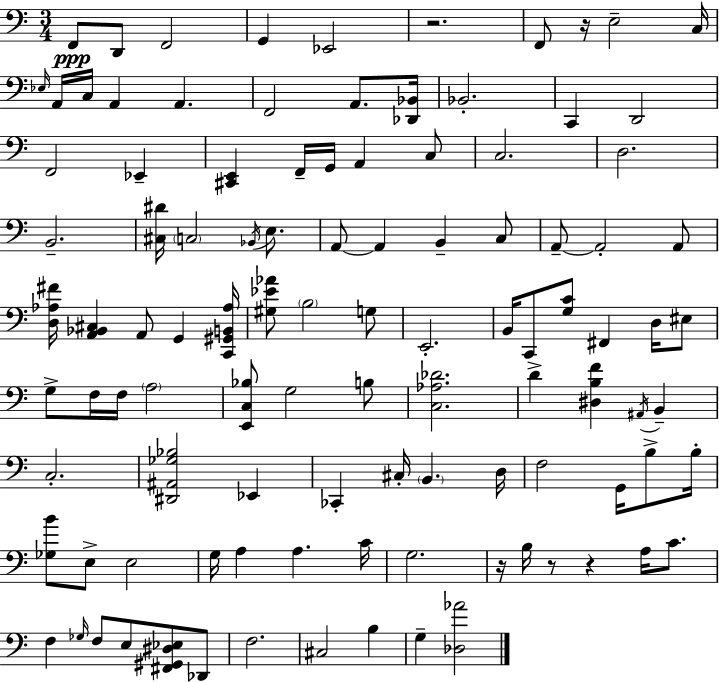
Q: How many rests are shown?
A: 5